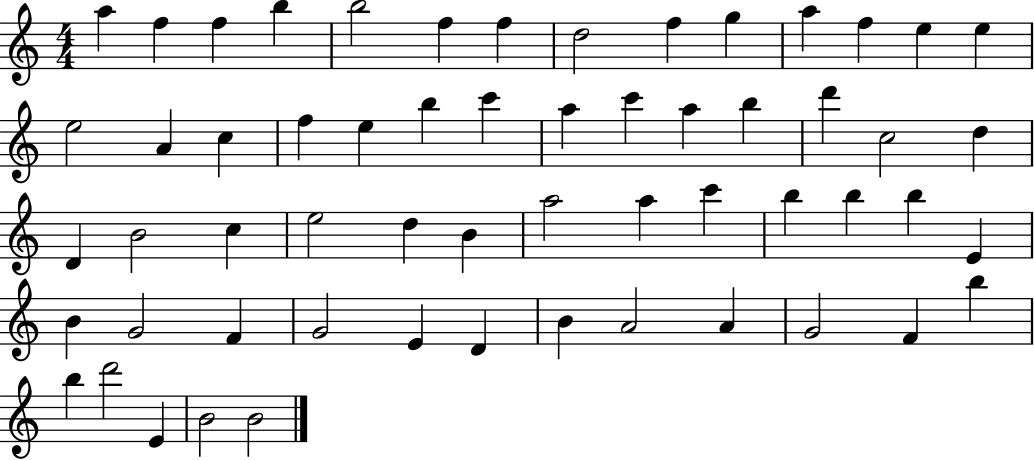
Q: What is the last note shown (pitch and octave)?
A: B4